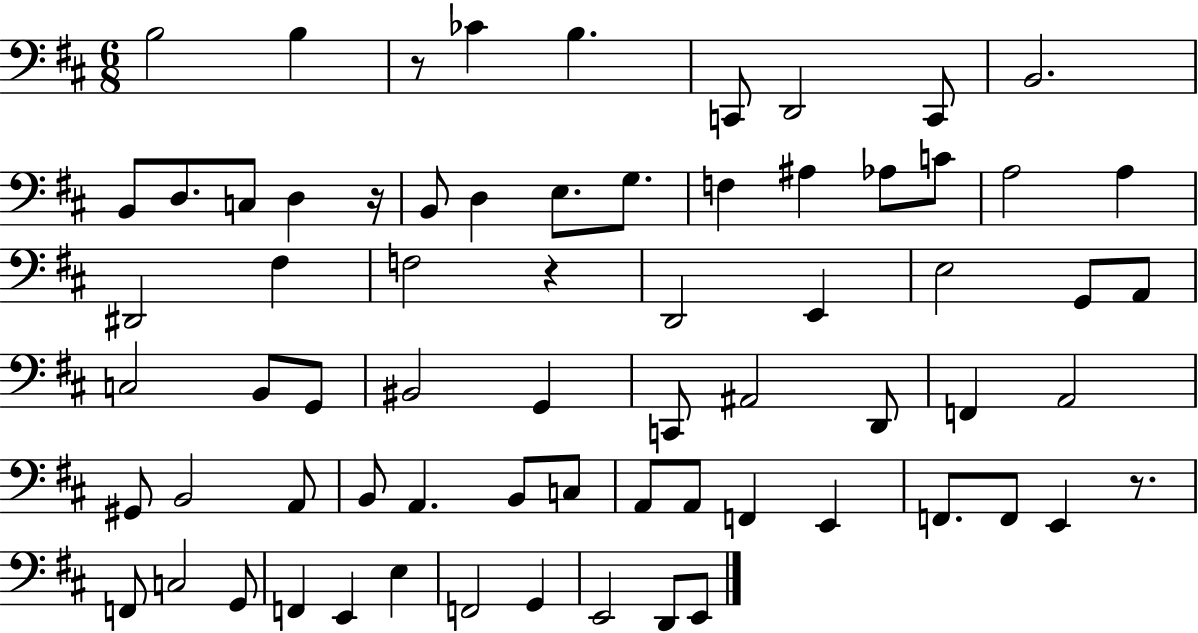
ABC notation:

X:1
T:
M:6/8
L:1/8
K:D clef=bass
B,4 B,2 | z _C2 B,3 | =C,, D,,4 =C,, | B,,6 |
B,, D,3/2 =C, D,2 z/2 | B,, D,2 E,3/2 G,3/2 | =F,2 ^A,2 _A, =C | A,4 A,2 |
^D,,4 F,2 | =F,4 z2 | D,,4 E,,2 | E,4 G,, A,, |
=C,4 B,, G,, | ^B,,4 G,,2 | =C,, ^A,,4 D,, | =F,,2 A,,4 |
^G,, B,,4 A,, | B,, A,,3 B,, =C, | A,, A,, =F,,2 E,,2 | =F,,3/2 =F,, E,,2 z3/2 |
=F,, =C,4 G,, | =F,,2 E,,2 E,2 | =F,,4 G,,2 | E,,4 D,, E,, |]